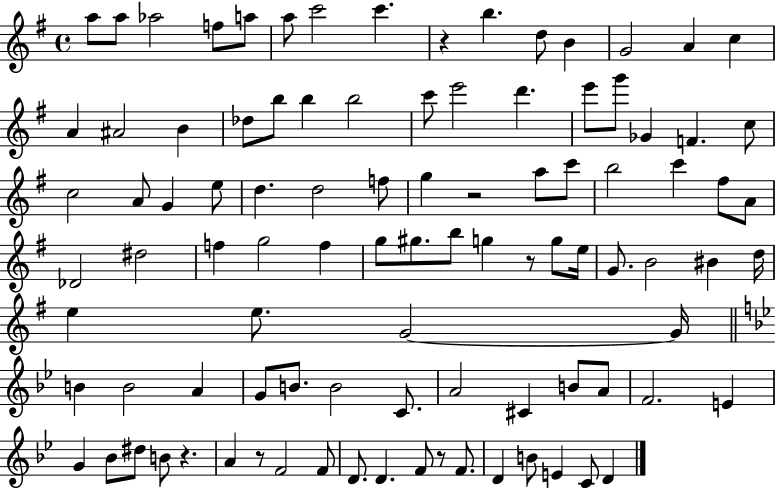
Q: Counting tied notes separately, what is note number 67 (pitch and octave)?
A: B4